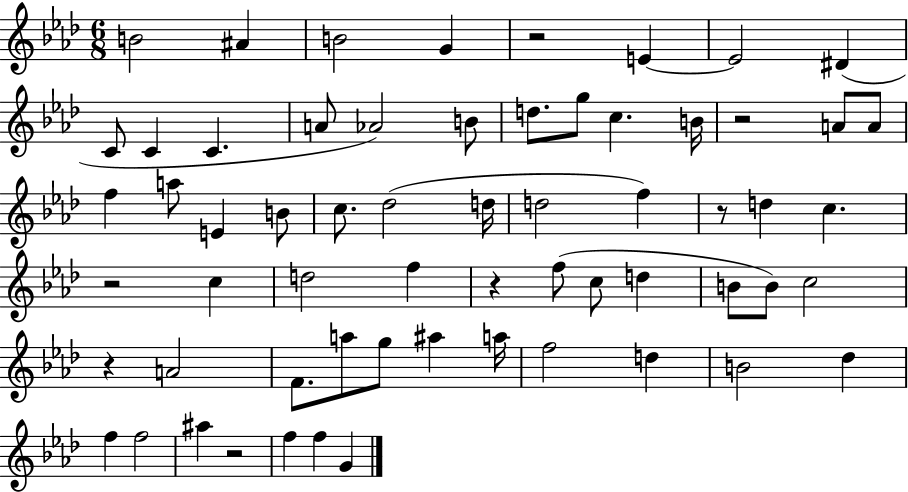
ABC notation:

X:1
T:
M:6/8
L:1/8
K:Ab
=B4 ^A2 | =B4 G2 | z4 =E2- | =E4 (^D2 |
C C2 C3 | =A _A4) =B | =d3/2 g c3 =B/2 | z4 =A =A |
f2 =a =E2 =B | c3/2 (d4 =d/2 | =d4 f2) | z =d2 c3 |
z4 c2 | =d4 f2 | z2 (f c =d2 | =B =B) c4 |
z2 =A4 | F3/2 =a g ^a2 =a/2 | f4 =d2 | =B4 d2 |
f2 f4 | ^a2 z4 | f2 f2 G2 |]